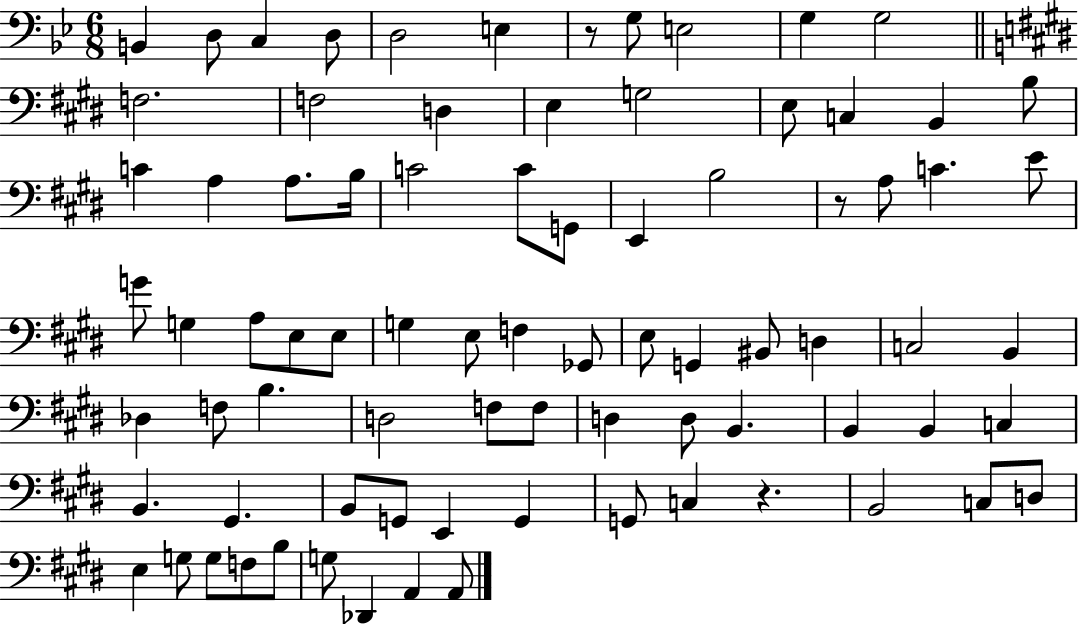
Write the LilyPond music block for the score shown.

{
  \clef bass
  \numericTimeSignature
  \time 6/8
  \key bes \major
  b,4 d8 c4 d8 | d2 e4 | r8 g8 e2 | g4 g2 | \break \bar "||" \break \key e \major f2. | f2 d4 | e4 g2 | e8 c4 b,4 b8 | \break c'4 a4 a8. b16 | c'2 c'8 g,8 | e,4 b2 | r8 a8 c'4. e'8 | \break g'8 g4 a8 e8 e8 | g4 e8 f4 ges,8 | e8 g,4 bis,8 d4 | c2 b,4 | \break des4 f8 b4. | d2 f8 f8 | d4 d8 b,4. | b,4 b,4 c4 | \break b,4. gis,4. | b,8 g,8 e,4 g,4 | g,8 c4 r4. | b,2 c8 d8 | \break e4 g8 g8 f8 b8 | g8 des,4 a,4 a,8 | \bar "|."
}